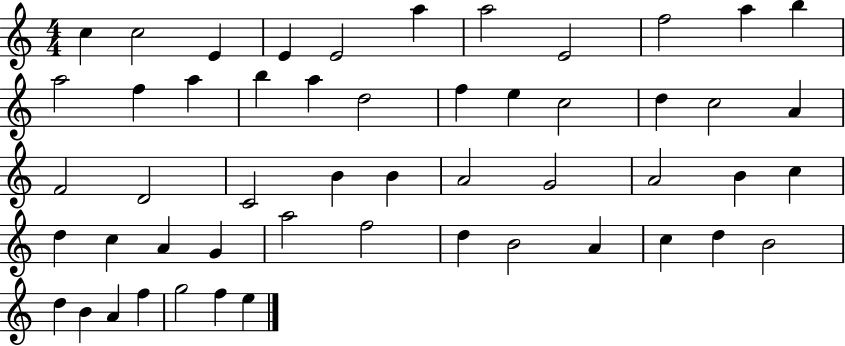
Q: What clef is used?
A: treble